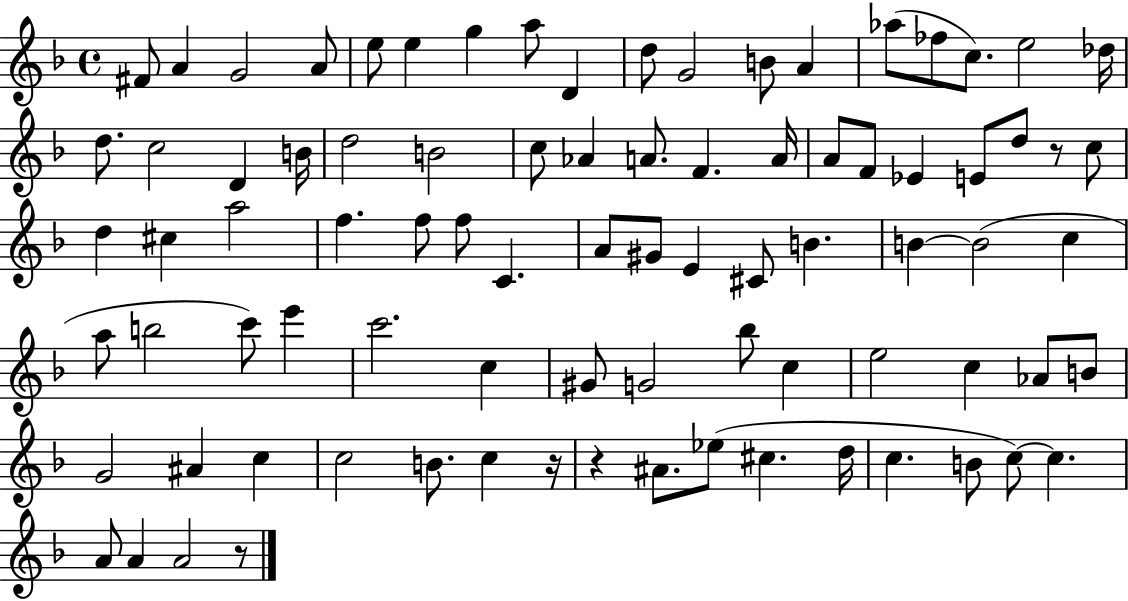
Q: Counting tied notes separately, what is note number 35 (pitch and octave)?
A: C5